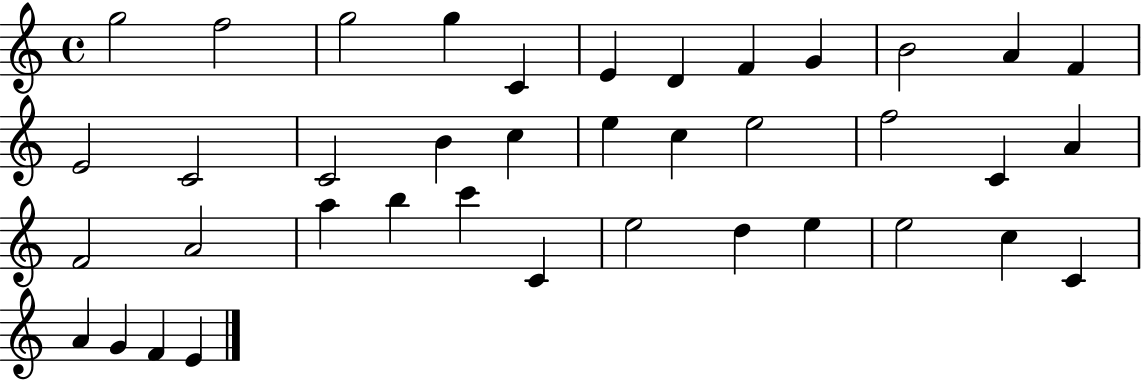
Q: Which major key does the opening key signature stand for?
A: C major